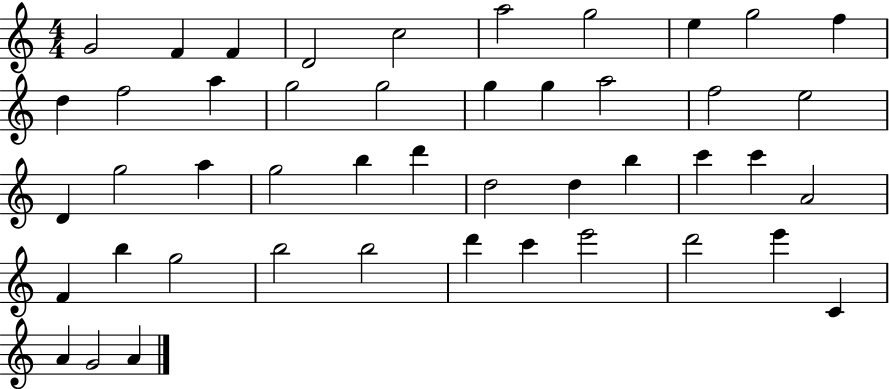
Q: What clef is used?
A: treble